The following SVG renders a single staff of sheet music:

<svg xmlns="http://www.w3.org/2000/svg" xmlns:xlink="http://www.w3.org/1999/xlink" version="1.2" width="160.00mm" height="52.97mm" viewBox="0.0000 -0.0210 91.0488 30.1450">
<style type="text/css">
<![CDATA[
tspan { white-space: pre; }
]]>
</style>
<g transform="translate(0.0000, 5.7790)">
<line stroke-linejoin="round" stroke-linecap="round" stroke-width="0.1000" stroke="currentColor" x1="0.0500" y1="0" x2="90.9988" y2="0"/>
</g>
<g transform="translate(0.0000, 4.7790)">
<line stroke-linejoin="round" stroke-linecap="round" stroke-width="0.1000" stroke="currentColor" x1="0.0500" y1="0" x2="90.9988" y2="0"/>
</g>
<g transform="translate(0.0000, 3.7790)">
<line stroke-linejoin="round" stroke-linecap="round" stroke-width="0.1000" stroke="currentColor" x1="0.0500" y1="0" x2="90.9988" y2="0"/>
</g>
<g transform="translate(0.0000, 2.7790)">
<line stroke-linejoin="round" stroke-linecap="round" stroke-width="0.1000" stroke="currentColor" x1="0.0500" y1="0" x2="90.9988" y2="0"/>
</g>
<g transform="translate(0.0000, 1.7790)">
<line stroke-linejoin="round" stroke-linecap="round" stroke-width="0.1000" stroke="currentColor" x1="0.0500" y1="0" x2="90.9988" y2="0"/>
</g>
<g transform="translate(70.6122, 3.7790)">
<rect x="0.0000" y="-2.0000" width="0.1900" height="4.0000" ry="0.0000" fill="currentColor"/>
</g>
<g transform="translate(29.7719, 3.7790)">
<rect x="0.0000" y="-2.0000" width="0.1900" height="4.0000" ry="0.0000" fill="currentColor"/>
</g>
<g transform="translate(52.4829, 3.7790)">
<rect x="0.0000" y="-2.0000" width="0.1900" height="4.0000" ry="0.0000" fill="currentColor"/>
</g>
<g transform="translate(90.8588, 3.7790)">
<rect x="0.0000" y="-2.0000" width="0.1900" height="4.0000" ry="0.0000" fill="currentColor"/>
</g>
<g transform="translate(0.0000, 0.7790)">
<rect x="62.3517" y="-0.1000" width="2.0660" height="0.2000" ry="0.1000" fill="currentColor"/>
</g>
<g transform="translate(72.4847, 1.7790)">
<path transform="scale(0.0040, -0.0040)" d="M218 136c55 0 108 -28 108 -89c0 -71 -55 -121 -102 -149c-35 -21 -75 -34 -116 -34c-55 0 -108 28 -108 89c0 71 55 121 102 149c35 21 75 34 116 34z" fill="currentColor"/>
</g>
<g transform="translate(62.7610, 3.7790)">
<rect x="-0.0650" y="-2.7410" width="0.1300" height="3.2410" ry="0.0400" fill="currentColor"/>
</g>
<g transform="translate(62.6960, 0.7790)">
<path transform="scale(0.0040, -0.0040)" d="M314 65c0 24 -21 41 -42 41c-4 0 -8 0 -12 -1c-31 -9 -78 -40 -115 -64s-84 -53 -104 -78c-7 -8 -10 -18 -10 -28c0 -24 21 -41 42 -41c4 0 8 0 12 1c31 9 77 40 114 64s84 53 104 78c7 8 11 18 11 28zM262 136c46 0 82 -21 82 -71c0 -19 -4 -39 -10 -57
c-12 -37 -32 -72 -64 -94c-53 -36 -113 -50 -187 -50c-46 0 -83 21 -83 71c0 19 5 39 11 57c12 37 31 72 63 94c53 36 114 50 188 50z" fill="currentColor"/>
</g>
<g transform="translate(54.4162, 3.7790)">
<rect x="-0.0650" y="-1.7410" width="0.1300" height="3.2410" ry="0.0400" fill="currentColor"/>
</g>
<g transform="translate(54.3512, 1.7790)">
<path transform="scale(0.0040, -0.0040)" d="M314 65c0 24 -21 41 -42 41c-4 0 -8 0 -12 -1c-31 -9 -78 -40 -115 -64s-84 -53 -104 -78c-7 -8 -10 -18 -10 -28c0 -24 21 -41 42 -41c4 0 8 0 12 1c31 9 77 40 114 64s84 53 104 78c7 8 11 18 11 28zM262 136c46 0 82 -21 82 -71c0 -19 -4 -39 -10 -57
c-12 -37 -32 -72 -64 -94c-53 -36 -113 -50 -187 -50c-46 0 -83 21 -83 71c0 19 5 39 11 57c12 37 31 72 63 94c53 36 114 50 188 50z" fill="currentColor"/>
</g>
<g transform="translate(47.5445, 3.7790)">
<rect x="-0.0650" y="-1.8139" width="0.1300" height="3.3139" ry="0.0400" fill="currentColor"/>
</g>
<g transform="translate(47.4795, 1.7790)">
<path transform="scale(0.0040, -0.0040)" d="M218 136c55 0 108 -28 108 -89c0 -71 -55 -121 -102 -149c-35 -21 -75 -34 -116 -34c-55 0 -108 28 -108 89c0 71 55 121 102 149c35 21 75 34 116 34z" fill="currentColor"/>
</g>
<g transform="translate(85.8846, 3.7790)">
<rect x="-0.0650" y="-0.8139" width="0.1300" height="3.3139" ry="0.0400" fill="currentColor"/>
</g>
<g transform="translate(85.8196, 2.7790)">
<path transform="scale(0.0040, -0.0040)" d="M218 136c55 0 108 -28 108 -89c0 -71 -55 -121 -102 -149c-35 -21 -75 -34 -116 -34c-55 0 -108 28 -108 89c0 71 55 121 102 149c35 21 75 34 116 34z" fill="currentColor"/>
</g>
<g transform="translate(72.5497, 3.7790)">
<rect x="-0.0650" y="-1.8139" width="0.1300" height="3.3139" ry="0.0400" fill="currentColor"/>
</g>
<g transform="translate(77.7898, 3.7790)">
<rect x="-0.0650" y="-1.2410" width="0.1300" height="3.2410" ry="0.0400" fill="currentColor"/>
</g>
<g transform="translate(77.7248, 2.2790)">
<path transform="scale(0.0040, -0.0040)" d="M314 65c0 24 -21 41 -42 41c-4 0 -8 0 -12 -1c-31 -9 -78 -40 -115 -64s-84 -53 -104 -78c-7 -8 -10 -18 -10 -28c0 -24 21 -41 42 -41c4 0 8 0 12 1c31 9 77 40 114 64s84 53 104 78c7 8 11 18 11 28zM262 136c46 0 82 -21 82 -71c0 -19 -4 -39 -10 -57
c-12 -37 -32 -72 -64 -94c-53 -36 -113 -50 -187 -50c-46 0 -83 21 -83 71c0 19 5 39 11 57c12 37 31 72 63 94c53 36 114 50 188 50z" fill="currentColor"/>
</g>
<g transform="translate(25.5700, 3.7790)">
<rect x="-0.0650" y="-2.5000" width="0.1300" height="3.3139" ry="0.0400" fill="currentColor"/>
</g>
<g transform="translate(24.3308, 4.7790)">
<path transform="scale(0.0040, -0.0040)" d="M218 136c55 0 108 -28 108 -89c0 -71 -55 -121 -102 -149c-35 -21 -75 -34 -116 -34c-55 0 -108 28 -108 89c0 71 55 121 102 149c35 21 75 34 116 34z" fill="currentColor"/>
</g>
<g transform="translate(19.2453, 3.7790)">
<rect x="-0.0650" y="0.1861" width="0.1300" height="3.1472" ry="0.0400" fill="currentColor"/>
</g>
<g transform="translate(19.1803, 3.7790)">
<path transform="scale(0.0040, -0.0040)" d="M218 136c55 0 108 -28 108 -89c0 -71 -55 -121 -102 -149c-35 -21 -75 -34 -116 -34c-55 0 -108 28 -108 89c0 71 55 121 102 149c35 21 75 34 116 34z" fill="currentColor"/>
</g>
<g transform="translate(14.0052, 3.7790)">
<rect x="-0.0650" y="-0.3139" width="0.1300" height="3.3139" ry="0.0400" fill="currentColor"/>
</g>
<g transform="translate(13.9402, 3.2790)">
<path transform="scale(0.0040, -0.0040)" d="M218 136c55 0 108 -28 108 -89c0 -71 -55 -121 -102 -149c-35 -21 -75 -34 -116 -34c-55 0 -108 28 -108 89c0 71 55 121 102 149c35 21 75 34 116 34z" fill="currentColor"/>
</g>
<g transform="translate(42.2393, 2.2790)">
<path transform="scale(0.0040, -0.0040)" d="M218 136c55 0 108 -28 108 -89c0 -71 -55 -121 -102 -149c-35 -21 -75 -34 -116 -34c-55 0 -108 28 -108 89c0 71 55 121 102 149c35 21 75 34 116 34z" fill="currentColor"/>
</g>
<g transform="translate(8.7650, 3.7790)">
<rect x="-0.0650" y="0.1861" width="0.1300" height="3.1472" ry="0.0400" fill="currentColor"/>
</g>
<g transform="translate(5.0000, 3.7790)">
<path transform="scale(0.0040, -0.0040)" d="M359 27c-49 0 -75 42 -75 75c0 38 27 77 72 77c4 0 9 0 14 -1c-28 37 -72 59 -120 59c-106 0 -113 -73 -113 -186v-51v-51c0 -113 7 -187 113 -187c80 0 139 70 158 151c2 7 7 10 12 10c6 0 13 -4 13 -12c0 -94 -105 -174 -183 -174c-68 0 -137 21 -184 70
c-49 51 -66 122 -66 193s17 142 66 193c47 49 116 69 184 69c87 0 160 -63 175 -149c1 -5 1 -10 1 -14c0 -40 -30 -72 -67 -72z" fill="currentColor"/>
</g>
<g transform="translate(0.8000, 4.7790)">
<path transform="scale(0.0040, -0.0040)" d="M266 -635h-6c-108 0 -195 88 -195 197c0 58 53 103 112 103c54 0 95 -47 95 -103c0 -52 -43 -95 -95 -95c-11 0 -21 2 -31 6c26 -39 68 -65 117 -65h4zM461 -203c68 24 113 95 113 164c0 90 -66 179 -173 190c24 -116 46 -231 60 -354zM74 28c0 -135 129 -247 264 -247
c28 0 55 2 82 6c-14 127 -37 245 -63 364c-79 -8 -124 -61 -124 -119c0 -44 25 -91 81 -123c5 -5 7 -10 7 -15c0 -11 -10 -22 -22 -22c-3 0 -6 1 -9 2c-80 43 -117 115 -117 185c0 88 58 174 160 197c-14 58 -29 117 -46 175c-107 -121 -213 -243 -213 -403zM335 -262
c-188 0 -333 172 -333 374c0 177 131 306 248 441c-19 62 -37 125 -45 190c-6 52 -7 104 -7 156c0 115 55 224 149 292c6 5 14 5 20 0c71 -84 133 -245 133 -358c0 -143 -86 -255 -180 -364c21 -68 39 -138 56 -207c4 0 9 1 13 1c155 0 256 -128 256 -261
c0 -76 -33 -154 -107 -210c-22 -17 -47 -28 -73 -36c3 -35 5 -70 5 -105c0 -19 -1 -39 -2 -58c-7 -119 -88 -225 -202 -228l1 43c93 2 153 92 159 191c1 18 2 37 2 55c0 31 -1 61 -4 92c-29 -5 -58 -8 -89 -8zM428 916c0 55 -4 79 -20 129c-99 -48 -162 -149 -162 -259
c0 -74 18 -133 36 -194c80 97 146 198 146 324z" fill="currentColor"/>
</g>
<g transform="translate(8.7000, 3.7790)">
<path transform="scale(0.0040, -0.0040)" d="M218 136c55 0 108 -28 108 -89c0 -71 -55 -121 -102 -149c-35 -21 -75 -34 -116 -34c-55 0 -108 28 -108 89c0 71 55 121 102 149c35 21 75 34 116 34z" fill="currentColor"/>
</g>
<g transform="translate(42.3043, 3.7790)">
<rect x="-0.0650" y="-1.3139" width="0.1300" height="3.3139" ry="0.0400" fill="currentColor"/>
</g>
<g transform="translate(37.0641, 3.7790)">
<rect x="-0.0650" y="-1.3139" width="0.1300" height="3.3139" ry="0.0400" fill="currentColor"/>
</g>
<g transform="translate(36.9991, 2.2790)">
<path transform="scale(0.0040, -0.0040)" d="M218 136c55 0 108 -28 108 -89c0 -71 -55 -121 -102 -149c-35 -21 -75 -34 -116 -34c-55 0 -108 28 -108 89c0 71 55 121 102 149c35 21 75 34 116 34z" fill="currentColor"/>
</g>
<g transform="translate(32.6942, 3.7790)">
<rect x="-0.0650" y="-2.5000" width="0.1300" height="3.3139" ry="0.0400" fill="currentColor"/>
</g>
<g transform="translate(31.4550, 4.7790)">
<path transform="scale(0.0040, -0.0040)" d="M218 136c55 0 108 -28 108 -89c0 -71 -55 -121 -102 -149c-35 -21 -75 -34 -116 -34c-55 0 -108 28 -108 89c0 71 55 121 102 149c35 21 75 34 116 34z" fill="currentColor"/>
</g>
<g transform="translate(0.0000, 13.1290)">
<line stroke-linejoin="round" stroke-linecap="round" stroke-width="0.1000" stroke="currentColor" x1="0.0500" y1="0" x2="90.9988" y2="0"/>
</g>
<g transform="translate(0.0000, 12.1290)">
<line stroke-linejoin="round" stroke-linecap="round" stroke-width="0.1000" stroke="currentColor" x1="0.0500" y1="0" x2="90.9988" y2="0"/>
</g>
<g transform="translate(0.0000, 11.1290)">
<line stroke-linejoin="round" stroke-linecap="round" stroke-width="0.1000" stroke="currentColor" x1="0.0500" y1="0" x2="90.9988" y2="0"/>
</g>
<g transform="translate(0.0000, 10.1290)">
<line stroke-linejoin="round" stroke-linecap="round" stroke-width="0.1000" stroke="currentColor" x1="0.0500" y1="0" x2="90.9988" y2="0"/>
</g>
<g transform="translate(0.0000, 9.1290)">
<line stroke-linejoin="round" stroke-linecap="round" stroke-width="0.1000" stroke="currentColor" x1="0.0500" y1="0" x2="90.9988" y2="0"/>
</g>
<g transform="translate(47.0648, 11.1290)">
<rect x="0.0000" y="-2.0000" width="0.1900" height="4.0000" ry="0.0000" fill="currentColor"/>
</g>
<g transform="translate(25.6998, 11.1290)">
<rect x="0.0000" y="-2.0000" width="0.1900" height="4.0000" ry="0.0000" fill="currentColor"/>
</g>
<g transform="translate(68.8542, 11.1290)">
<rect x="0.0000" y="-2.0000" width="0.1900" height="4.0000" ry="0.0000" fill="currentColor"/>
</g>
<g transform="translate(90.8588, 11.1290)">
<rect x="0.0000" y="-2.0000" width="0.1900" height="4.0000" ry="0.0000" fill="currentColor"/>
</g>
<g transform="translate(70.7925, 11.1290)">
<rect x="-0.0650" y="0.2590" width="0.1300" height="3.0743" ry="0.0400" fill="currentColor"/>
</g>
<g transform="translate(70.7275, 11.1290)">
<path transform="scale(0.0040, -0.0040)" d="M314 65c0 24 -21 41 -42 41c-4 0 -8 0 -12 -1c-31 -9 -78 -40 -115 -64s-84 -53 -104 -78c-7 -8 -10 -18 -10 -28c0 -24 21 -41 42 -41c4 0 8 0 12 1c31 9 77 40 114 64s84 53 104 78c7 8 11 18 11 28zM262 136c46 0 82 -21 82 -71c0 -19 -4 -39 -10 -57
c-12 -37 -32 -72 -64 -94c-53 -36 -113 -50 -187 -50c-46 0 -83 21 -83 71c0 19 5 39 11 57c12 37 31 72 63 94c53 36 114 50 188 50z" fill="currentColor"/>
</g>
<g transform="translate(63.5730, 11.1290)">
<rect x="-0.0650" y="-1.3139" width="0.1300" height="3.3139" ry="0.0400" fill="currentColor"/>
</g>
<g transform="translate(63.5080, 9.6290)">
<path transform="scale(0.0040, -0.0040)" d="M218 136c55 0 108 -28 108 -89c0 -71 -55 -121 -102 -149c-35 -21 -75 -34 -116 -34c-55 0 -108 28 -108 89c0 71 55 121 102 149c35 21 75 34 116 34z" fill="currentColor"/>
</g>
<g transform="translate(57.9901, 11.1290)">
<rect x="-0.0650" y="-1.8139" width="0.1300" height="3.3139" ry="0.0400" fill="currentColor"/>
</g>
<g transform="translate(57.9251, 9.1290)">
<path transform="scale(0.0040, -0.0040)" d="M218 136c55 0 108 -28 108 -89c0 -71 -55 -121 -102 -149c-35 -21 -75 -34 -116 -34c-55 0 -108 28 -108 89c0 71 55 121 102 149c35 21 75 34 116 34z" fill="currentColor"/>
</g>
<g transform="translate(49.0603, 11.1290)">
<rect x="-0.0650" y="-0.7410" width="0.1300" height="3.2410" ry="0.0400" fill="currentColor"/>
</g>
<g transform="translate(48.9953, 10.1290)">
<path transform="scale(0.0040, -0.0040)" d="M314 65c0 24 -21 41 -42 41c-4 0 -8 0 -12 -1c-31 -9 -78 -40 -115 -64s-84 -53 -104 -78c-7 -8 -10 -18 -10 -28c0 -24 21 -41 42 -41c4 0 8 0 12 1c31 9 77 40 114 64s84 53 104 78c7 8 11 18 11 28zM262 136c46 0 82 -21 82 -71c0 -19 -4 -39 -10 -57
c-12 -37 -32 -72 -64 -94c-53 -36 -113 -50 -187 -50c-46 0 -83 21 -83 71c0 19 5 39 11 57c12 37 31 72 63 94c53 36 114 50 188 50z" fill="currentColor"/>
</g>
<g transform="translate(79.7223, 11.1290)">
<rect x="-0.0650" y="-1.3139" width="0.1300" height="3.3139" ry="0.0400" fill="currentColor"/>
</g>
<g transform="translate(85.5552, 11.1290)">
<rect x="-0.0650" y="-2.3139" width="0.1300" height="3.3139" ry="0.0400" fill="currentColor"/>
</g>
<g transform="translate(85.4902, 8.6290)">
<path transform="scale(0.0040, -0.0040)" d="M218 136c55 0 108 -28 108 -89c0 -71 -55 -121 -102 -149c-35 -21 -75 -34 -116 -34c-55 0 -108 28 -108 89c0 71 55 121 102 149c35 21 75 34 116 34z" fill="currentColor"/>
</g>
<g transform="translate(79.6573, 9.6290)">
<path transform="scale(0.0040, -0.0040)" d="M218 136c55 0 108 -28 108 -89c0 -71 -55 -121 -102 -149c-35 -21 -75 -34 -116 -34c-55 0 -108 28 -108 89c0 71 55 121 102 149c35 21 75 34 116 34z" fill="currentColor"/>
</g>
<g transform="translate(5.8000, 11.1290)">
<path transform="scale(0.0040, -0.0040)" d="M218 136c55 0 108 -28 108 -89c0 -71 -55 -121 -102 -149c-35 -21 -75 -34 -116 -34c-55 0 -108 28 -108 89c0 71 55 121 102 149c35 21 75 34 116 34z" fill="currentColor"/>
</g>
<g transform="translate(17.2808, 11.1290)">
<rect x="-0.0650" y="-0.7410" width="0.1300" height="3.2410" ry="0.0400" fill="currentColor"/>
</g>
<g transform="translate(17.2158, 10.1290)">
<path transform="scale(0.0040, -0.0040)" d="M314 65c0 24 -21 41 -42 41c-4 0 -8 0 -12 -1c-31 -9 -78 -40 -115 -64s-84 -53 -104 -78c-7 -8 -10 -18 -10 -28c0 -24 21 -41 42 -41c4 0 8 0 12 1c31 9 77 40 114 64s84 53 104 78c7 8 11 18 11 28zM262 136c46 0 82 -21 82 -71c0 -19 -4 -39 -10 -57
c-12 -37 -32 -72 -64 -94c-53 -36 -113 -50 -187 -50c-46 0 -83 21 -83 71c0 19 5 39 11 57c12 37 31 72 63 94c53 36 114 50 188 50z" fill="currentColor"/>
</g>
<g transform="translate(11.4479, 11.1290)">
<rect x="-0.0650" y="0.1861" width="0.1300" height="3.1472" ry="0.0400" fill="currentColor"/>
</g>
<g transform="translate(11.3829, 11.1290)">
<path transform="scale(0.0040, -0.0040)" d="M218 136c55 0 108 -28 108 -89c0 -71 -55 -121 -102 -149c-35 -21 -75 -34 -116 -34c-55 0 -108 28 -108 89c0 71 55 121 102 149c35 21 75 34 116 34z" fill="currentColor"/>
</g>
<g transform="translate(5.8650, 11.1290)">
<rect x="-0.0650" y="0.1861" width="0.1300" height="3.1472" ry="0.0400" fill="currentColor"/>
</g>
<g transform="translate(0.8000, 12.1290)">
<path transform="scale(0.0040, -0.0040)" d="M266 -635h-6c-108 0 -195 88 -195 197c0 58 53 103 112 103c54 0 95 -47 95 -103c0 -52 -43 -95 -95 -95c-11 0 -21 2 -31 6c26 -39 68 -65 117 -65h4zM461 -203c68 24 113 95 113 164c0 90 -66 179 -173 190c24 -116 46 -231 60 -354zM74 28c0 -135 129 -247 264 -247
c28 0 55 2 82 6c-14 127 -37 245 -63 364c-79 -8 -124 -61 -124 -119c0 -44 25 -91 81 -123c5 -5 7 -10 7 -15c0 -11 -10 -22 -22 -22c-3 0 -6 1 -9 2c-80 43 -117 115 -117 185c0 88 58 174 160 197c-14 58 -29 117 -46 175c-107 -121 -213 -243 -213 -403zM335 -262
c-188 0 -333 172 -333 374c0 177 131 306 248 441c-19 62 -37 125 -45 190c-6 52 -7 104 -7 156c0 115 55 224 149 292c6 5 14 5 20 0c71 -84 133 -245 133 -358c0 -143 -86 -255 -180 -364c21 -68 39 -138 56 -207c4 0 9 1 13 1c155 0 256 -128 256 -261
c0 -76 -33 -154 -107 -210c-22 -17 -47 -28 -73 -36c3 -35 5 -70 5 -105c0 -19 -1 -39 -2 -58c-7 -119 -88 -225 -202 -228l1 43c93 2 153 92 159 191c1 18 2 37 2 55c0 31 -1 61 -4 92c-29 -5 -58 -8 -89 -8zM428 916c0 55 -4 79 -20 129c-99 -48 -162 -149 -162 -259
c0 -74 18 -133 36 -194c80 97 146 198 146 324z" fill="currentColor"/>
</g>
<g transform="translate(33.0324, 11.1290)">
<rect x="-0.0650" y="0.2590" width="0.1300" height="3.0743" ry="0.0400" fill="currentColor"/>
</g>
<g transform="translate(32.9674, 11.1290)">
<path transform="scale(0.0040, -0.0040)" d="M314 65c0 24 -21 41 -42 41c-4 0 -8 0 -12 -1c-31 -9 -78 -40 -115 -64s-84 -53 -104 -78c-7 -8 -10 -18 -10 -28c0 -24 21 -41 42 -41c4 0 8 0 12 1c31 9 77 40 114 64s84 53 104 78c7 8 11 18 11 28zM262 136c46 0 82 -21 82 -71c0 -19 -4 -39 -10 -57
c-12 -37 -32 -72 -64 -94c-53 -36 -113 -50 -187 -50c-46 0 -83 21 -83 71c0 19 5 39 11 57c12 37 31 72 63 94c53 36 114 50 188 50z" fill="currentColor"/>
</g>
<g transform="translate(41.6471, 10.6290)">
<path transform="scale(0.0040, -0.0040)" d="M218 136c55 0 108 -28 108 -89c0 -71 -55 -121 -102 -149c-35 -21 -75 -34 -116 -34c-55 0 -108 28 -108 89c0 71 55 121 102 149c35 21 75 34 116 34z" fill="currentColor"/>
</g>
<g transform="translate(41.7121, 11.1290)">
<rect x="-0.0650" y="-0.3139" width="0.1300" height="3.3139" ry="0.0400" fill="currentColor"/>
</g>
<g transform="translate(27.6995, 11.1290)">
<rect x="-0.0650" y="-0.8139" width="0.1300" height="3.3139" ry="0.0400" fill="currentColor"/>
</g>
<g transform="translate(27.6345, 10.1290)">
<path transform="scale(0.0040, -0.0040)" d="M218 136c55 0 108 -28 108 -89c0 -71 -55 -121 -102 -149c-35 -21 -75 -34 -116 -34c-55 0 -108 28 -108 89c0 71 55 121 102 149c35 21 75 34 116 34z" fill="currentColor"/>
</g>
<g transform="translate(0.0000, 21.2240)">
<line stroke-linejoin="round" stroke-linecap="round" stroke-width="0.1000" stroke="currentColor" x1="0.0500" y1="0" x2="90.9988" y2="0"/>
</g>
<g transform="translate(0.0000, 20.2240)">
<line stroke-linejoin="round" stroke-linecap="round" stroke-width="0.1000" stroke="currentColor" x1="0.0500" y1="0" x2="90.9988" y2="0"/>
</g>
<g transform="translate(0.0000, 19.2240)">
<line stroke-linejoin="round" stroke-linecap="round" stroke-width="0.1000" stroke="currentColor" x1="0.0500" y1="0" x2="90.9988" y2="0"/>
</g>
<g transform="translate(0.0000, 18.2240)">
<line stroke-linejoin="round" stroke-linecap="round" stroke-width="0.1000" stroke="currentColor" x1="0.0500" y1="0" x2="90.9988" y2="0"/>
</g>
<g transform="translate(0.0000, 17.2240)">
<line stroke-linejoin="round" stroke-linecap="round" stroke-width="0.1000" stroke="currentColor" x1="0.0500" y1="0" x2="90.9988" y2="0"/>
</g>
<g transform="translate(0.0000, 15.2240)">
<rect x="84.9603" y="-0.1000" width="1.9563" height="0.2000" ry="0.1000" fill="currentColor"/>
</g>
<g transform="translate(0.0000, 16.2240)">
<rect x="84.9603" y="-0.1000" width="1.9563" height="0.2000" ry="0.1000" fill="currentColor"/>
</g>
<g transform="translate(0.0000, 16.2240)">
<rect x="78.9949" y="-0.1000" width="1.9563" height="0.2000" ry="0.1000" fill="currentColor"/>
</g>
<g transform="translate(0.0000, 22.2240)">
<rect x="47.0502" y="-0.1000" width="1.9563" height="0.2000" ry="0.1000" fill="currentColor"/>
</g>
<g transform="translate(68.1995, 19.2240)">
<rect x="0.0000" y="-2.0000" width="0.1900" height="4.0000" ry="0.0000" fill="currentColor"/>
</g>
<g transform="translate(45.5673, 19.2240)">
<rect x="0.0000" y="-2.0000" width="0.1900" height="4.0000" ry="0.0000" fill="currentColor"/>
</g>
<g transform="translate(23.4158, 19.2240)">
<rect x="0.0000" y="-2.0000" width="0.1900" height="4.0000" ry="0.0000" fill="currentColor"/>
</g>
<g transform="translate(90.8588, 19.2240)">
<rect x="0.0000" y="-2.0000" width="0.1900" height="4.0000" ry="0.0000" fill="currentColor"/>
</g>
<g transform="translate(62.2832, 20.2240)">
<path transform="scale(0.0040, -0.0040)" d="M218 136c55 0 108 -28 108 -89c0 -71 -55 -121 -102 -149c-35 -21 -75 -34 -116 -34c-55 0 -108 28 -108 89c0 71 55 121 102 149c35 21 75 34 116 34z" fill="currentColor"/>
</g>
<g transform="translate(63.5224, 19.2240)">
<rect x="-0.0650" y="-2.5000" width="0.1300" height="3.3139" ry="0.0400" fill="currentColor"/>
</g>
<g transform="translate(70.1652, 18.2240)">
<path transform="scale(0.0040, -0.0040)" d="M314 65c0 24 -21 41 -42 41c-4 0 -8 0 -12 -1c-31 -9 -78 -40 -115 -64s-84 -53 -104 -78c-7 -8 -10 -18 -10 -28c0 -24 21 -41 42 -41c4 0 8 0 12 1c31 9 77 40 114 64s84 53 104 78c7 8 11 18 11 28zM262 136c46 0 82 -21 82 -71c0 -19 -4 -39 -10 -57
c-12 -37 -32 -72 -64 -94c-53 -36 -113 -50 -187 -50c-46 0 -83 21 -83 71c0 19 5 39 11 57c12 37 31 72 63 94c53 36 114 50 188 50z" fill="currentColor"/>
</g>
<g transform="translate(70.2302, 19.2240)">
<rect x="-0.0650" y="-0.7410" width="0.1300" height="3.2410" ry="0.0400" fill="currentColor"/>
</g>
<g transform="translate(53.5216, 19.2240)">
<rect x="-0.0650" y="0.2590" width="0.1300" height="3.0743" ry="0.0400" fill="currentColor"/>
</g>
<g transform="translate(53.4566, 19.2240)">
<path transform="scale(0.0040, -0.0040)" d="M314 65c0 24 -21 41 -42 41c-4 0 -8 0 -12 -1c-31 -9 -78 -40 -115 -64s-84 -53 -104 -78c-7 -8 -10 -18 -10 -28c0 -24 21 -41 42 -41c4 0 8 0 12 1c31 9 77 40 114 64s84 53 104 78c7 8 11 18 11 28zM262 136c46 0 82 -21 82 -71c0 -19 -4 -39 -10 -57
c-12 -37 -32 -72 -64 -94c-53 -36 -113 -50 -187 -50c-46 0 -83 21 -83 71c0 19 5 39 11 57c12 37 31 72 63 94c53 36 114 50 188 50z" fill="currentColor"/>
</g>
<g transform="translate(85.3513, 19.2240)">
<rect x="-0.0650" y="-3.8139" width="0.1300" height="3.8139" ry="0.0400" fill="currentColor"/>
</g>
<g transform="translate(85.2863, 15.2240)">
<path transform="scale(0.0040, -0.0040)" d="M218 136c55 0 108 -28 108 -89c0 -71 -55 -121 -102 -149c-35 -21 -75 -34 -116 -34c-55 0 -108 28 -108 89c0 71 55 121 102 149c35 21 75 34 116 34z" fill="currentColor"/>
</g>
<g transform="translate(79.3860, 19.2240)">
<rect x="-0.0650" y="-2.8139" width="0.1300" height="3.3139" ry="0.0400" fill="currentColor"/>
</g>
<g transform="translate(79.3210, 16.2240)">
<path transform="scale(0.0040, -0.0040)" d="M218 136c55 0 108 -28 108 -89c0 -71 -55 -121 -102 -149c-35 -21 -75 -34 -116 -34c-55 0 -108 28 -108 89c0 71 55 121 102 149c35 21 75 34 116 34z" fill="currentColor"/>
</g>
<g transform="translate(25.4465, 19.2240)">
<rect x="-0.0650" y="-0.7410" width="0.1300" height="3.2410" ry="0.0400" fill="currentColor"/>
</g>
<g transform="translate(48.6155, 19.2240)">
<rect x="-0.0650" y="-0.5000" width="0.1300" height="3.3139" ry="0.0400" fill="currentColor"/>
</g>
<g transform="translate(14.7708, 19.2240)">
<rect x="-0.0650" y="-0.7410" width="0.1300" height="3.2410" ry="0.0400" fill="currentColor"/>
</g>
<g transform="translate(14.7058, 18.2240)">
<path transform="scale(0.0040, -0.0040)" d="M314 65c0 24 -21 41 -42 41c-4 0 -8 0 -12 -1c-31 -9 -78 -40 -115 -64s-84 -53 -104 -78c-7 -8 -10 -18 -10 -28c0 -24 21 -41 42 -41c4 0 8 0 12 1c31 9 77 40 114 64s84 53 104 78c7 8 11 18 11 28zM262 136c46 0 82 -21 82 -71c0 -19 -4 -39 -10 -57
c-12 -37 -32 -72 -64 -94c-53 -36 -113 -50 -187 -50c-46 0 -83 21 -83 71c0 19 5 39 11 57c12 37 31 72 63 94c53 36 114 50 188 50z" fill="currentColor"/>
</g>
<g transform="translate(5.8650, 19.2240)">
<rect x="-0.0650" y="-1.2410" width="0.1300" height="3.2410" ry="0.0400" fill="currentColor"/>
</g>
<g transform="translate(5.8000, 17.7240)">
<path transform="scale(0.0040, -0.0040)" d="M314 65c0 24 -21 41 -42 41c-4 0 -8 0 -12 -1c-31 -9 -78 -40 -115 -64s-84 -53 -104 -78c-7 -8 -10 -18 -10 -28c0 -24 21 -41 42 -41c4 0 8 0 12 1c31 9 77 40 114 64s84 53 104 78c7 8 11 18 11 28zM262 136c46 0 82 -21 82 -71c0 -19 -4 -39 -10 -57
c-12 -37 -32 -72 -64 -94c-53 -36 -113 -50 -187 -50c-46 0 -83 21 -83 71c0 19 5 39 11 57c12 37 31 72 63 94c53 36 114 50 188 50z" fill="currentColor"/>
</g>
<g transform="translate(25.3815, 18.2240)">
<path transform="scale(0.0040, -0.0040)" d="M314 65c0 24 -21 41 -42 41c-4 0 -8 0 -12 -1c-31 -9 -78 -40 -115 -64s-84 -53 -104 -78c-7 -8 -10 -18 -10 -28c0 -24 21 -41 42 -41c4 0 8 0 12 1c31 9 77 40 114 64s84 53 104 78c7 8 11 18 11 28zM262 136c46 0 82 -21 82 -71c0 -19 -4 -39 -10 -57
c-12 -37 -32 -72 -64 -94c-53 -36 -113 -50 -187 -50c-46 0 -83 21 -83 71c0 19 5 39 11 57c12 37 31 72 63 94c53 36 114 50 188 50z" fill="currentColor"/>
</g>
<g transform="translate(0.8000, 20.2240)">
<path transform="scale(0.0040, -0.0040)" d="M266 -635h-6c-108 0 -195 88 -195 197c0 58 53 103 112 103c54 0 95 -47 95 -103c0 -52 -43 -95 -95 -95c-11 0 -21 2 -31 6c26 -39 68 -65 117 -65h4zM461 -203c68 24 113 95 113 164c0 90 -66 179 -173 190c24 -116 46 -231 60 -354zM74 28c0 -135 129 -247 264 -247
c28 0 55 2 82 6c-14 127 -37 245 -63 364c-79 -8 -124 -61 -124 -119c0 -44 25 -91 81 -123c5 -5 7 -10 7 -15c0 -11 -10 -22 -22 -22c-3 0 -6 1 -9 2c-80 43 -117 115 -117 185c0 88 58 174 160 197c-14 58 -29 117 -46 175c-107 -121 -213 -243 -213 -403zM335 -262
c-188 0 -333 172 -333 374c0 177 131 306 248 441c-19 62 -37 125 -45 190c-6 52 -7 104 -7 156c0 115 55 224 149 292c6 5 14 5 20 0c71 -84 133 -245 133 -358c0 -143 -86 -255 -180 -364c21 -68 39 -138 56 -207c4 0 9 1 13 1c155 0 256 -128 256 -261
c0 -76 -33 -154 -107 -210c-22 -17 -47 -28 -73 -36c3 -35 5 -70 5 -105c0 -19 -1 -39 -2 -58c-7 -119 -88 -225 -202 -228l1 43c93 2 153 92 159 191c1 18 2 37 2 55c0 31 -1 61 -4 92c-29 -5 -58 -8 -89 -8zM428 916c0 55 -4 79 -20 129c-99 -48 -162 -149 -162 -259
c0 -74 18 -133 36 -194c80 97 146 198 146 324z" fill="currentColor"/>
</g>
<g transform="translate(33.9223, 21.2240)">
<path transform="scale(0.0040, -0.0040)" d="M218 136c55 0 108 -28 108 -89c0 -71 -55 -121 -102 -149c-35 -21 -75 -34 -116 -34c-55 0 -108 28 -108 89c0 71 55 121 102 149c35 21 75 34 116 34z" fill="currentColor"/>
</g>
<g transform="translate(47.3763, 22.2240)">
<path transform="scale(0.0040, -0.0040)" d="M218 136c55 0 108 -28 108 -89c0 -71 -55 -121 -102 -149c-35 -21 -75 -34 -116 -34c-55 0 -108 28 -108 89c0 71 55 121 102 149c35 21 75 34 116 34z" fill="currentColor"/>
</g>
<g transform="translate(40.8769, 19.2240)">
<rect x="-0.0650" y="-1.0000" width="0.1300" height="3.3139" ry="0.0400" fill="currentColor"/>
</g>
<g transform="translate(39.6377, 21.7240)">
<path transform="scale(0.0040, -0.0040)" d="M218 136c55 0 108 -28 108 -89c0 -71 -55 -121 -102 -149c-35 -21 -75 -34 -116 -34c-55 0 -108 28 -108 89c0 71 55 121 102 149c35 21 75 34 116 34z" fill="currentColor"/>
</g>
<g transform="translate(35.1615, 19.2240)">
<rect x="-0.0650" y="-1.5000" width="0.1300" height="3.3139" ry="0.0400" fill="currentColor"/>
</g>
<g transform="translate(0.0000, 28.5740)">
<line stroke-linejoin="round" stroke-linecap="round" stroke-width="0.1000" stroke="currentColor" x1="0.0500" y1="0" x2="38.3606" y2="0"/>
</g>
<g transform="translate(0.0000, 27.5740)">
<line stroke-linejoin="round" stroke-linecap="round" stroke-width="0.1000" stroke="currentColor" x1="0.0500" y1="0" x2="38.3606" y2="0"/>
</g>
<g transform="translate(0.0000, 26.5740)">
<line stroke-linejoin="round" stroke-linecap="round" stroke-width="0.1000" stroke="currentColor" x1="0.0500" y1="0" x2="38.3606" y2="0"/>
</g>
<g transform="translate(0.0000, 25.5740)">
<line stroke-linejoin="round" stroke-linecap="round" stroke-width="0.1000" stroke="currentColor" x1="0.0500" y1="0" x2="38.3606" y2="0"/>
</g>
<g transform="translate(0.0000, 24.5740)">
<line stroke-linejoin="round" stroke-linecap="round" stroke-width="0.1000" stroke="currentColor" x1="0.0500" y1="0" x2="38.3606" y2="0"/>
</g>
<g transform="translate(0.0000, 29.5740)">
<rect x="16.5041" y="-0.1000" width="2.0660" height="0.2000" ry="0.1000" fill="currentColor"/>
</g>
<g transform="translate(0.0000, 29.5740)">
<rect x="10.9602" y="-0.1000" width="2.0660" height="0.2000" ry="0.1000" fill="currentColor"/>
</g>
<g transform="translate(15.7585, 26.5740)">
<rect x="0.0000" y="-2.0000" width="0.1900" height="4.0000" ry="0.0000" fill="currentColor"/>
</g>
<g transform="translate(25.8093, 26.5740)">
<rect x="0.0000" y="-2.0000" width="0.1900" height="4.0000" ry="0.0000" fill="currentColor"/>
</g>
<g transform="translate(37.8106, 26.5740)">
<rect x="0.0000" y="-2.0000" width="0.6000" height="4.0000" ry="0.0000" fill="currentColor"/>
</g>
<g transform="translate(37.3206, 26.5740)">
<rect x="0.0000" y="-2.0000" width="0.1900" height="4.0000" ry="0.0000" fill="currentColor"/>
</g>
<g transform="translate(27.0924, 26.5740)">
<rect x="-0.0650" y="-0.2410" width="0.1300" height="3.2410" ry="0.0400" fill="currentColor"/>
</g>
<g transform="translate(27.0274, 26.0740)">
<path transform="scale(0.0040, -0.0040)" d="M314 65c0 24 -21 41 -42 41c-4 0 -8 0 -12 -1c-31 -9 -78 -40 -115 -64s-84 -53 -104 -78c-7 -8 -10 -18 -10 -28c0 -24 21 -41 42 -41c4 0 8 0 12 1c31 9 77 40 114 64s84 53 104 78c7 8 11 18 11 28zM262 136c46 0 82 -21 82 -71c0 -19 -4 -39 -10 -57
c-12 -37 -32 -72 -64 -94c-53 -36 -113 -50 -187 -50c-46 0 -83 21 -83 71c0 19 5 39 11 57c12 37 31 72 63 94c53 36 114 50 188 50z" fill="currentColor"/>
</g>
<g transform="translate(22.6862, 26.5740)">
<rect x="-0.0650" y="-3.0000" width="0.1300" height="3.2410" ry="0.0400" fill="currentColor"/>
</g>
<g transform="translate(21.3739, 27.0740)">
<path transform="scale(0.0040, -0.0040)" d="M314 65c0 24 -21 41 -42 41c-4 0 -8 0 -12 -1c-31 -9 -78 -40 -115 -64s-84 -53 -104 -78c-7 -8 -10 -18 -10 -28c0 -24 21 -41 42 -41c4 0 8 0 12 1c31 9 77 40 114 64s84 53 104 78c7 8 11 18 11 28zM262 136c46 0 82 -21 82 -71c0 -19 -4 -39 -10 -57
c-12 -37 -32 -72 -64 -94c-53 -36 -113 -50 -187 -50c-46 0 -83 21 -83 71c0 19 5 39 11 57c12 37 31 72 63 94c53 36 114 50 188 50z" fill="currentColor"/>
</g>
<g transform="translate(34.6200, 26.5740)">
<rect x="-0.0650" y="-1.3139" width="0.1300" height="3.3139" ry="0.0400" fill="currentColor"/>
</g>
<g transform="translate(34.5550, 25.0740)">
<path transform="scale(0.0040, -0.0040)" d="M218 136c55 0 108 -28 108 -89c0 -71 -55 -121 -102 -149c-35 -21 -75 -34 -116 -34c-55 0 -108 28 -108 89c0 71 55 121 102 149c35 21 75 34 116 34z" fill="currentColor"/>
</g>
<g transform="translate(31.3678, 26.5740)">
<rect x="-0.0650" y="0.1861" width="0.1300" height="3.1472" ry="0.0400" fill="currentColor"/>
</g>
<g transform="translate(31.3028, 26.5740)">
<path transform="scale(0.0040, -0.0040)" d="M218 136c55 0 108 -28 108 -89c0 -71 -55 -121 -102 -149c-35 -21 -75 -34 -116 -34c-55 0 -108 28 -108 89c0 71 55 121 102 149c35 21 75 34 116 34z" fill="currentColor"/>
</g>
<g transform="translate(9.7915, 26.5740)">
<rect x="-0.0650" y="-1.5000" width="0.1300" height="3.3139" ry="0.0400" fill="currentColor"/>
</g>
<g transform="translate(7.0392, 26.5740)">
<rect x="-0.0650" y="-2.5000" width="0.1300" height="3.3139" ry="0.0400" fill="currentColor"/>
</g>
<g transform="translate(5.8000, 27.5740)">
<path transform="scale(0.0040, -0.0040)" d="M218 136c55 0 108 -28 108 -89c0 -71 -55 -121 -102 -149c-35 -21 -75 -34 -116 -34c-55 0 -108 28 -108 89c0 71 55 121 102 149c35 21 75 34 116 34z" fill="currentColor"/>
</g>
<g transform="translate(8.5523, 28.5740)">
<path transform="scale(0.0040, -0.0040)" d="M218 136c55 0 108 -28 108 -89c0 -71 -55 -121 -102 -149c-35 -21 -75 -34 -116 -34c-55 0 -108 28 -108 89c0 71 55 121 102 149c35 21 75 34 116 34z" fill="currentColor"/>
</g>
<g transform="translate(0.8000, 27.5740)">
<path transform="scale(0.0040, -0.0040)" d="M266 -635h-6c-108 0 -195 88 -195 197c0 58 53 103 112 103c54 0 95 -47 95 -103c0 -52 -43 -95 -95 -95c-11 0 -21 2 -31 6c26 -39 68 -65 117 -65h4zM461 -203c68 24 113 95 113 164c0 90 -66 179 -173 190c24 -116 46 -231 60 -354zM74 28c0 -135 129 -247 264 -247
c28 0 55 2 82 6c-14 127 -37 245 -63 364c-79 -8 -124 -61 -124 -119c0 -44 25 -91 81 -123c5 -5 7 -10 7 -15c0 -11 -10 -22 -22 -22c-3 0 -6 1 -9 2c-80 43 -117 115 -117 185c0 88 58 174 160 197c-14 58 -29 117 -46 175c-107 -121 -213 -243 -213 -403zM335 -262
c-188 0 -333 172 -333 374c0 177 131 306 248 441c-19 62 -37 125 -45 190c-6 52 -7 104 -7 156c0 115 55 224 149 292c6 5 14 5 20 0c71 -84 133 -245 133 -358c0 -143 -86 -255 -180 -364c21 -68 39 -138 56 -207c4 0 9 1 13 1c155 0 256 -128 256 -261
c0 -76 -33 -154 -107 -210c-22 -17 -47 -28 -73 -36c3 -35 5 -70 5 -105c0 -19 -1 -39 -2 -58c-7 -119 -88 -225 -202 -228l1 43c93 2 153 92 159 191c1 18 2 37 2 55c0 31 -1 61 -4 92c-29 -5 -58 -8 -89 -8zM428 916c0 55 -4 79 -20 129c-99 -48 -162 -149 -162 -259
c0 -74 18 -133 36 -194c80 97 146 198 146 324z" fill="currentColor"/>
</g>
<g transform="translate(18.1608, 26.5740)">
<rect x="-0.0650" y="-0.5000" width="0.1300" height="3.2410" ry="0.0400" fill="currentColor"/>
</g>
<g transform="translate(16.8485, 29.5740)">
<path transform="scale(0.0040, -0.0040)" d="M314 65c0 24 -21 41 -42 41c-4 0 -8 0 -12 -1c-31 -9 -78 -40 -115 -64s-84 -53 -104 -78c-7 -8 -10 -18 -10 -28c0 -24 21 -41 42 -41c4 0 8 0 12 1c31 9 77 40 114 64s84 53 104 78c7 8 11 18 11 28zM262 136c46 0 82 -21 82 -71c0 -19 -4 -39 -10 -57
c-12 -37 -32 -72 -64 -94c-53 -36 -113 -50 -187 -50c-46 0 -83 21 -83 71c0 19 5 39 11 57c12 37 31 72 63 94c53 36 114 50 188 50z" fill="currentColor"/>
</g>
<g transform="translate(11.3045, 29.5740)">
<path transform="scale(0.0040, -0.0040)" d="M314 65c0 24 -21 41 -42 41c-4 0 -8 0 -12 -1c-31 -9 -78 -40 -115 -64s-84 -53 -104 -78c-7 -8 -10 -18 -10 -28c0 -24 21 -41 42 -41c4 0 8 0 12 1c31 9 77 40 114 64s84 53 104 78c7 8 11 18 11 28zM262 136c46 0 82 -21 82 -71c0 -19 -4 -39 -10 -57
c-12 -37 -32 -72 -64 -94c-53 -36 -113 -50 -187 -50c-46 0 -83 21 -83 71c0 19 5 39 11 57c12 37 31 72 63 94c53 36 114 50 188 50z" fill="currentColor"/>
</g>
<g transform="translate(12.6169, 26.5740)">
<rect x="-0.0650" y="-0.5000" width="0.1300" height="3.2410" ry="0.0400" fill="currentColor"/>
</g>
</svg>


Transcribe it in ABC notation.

X:1
T:
M:C
L:1/8
K:C
B2 c2 B2 G2 | G2 e2 e2 f2 | f4 a4 | f2 e4 d2 |
B2 B2 d4 | d2 B4 c2 | d4 f2 e2 | B4 e2 g2 |
e4 d4 | d4 E2 D2 | C2 B4 G2 | d4 a2 c'2 |
G2 E2 C4 | C4 A4 | c4 B2 e2 |]